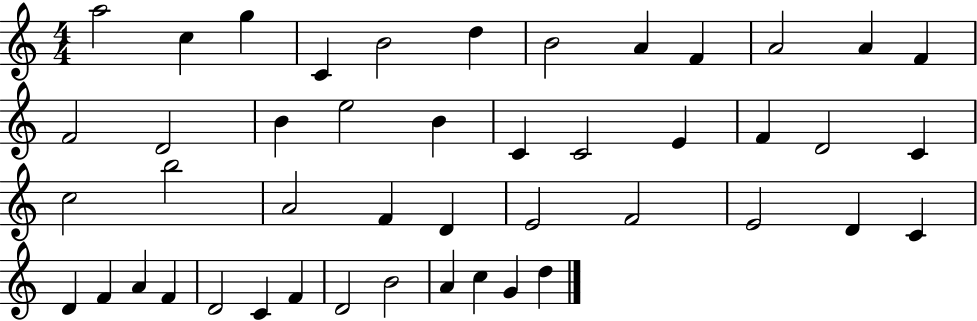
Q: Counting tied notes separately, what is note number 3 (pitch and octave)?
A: G5